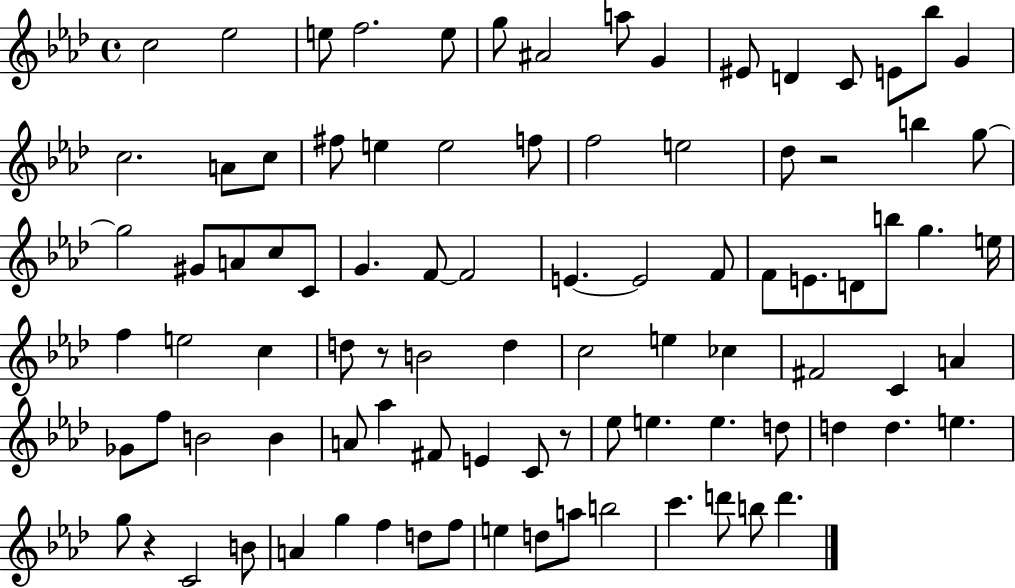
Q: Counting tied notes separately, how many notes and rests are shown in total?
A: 92